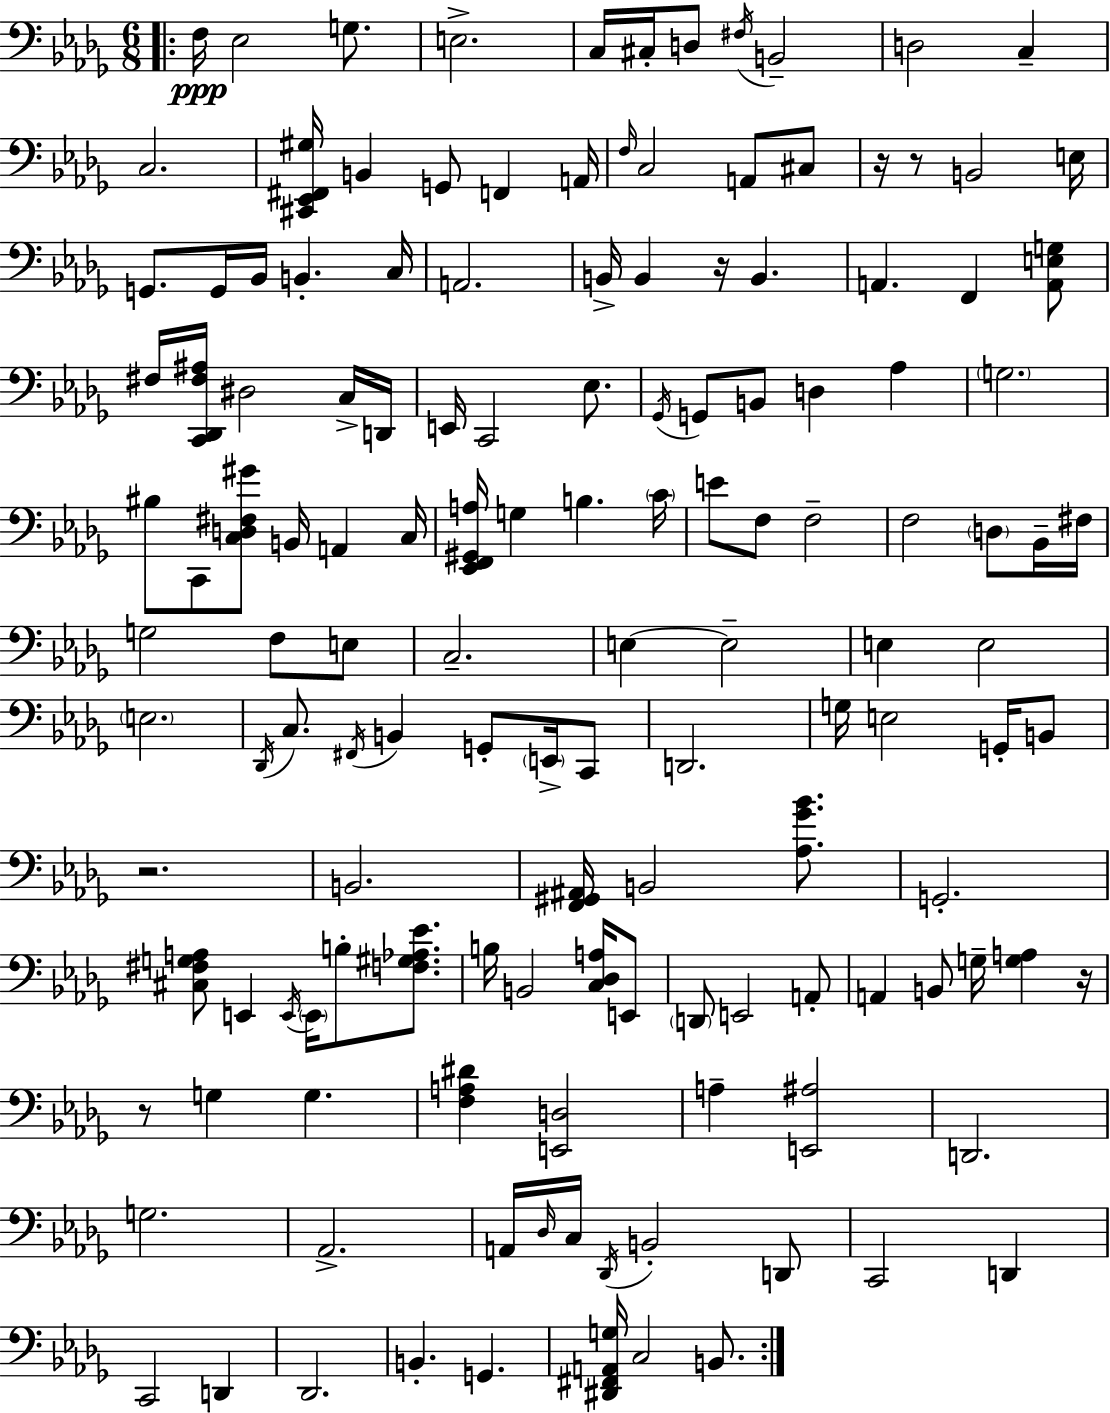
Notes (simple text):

F3/s Eb3/h G3/e. E3/h. C3/s C#3/s D3/e {F#3/s} B2/h D3/h C3/q C3/h. [C#2,Eb2,F#2,G#3]/s B2/q G2/e F2/q A2/s {F3/s} C3/h A2/e C#3/e R/s R/e B2/h E3/s G2/e. G2/s Bb2/s B2/q. C3/s A2/h. B2/s B2/q R/s B2/q. A2/q. F2/q [A2,E3,G3]/e F#3/s [C2,Db2,F#3,A#3]/s D#3/h C3/s D2/s E2/s C2/h Eb3/e. {Gb2/s} G2/e B2/e D3/q Ab3/q G3/h. B#3/e C2/e [C3,D3,F#3,G#4]/e B2/s A2/q C3/s [Eb2,F2,G#2,A3]/s G3/q B3/q. C4/s E4/e F3/e F3/h F3/h D3/e Bb2/s F#3/s G3/h F3/e E3/e C3/h. E3/q E3/h E3/q E3/h E3/h. {Db2/s} C3/e. {F#2/s} B2/q G2/e E2/s C2/e D2/h. G3/s E3/h G2/s B2/e R/h. B2/h. [F2,G#2,A#2]/s B2/h [Ab3,Gb4,Bb4]/e. G2/h. [C#3,F#3,G3,A3]/e E2/q {E2/s} E2/s B3/e [F3,G#3,Ab3,Eb4]/e. B3/s B2/h [C3,Db3,A3]/s E2/e D2/e E2/h A2/e A2/q B2/e G3/s [G3,A3]/q R/s R/e G3/q G3/q. [F3,A3,D#4]/q [E2,D3]/h A3/q [E2,A#3]/h D2/h. G3/h. Ab2/h. A2/s {Db3/s} C3/s {Db2/s} B2/h D2/e C2/h D2/q C2/h D2/q Db2/h. B2/q. G2/q. [D#2,F#2,A2,G3]/s C3/h B2/e.